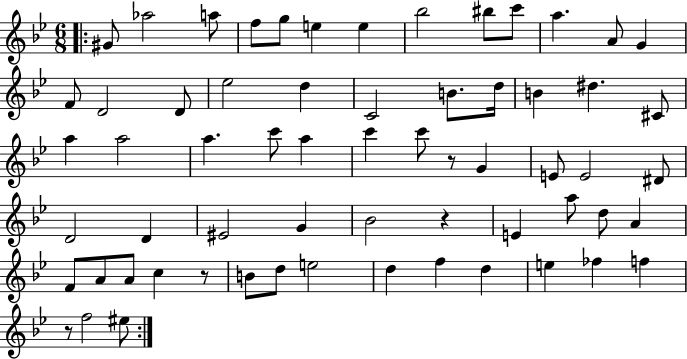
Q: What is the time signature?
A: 6/8